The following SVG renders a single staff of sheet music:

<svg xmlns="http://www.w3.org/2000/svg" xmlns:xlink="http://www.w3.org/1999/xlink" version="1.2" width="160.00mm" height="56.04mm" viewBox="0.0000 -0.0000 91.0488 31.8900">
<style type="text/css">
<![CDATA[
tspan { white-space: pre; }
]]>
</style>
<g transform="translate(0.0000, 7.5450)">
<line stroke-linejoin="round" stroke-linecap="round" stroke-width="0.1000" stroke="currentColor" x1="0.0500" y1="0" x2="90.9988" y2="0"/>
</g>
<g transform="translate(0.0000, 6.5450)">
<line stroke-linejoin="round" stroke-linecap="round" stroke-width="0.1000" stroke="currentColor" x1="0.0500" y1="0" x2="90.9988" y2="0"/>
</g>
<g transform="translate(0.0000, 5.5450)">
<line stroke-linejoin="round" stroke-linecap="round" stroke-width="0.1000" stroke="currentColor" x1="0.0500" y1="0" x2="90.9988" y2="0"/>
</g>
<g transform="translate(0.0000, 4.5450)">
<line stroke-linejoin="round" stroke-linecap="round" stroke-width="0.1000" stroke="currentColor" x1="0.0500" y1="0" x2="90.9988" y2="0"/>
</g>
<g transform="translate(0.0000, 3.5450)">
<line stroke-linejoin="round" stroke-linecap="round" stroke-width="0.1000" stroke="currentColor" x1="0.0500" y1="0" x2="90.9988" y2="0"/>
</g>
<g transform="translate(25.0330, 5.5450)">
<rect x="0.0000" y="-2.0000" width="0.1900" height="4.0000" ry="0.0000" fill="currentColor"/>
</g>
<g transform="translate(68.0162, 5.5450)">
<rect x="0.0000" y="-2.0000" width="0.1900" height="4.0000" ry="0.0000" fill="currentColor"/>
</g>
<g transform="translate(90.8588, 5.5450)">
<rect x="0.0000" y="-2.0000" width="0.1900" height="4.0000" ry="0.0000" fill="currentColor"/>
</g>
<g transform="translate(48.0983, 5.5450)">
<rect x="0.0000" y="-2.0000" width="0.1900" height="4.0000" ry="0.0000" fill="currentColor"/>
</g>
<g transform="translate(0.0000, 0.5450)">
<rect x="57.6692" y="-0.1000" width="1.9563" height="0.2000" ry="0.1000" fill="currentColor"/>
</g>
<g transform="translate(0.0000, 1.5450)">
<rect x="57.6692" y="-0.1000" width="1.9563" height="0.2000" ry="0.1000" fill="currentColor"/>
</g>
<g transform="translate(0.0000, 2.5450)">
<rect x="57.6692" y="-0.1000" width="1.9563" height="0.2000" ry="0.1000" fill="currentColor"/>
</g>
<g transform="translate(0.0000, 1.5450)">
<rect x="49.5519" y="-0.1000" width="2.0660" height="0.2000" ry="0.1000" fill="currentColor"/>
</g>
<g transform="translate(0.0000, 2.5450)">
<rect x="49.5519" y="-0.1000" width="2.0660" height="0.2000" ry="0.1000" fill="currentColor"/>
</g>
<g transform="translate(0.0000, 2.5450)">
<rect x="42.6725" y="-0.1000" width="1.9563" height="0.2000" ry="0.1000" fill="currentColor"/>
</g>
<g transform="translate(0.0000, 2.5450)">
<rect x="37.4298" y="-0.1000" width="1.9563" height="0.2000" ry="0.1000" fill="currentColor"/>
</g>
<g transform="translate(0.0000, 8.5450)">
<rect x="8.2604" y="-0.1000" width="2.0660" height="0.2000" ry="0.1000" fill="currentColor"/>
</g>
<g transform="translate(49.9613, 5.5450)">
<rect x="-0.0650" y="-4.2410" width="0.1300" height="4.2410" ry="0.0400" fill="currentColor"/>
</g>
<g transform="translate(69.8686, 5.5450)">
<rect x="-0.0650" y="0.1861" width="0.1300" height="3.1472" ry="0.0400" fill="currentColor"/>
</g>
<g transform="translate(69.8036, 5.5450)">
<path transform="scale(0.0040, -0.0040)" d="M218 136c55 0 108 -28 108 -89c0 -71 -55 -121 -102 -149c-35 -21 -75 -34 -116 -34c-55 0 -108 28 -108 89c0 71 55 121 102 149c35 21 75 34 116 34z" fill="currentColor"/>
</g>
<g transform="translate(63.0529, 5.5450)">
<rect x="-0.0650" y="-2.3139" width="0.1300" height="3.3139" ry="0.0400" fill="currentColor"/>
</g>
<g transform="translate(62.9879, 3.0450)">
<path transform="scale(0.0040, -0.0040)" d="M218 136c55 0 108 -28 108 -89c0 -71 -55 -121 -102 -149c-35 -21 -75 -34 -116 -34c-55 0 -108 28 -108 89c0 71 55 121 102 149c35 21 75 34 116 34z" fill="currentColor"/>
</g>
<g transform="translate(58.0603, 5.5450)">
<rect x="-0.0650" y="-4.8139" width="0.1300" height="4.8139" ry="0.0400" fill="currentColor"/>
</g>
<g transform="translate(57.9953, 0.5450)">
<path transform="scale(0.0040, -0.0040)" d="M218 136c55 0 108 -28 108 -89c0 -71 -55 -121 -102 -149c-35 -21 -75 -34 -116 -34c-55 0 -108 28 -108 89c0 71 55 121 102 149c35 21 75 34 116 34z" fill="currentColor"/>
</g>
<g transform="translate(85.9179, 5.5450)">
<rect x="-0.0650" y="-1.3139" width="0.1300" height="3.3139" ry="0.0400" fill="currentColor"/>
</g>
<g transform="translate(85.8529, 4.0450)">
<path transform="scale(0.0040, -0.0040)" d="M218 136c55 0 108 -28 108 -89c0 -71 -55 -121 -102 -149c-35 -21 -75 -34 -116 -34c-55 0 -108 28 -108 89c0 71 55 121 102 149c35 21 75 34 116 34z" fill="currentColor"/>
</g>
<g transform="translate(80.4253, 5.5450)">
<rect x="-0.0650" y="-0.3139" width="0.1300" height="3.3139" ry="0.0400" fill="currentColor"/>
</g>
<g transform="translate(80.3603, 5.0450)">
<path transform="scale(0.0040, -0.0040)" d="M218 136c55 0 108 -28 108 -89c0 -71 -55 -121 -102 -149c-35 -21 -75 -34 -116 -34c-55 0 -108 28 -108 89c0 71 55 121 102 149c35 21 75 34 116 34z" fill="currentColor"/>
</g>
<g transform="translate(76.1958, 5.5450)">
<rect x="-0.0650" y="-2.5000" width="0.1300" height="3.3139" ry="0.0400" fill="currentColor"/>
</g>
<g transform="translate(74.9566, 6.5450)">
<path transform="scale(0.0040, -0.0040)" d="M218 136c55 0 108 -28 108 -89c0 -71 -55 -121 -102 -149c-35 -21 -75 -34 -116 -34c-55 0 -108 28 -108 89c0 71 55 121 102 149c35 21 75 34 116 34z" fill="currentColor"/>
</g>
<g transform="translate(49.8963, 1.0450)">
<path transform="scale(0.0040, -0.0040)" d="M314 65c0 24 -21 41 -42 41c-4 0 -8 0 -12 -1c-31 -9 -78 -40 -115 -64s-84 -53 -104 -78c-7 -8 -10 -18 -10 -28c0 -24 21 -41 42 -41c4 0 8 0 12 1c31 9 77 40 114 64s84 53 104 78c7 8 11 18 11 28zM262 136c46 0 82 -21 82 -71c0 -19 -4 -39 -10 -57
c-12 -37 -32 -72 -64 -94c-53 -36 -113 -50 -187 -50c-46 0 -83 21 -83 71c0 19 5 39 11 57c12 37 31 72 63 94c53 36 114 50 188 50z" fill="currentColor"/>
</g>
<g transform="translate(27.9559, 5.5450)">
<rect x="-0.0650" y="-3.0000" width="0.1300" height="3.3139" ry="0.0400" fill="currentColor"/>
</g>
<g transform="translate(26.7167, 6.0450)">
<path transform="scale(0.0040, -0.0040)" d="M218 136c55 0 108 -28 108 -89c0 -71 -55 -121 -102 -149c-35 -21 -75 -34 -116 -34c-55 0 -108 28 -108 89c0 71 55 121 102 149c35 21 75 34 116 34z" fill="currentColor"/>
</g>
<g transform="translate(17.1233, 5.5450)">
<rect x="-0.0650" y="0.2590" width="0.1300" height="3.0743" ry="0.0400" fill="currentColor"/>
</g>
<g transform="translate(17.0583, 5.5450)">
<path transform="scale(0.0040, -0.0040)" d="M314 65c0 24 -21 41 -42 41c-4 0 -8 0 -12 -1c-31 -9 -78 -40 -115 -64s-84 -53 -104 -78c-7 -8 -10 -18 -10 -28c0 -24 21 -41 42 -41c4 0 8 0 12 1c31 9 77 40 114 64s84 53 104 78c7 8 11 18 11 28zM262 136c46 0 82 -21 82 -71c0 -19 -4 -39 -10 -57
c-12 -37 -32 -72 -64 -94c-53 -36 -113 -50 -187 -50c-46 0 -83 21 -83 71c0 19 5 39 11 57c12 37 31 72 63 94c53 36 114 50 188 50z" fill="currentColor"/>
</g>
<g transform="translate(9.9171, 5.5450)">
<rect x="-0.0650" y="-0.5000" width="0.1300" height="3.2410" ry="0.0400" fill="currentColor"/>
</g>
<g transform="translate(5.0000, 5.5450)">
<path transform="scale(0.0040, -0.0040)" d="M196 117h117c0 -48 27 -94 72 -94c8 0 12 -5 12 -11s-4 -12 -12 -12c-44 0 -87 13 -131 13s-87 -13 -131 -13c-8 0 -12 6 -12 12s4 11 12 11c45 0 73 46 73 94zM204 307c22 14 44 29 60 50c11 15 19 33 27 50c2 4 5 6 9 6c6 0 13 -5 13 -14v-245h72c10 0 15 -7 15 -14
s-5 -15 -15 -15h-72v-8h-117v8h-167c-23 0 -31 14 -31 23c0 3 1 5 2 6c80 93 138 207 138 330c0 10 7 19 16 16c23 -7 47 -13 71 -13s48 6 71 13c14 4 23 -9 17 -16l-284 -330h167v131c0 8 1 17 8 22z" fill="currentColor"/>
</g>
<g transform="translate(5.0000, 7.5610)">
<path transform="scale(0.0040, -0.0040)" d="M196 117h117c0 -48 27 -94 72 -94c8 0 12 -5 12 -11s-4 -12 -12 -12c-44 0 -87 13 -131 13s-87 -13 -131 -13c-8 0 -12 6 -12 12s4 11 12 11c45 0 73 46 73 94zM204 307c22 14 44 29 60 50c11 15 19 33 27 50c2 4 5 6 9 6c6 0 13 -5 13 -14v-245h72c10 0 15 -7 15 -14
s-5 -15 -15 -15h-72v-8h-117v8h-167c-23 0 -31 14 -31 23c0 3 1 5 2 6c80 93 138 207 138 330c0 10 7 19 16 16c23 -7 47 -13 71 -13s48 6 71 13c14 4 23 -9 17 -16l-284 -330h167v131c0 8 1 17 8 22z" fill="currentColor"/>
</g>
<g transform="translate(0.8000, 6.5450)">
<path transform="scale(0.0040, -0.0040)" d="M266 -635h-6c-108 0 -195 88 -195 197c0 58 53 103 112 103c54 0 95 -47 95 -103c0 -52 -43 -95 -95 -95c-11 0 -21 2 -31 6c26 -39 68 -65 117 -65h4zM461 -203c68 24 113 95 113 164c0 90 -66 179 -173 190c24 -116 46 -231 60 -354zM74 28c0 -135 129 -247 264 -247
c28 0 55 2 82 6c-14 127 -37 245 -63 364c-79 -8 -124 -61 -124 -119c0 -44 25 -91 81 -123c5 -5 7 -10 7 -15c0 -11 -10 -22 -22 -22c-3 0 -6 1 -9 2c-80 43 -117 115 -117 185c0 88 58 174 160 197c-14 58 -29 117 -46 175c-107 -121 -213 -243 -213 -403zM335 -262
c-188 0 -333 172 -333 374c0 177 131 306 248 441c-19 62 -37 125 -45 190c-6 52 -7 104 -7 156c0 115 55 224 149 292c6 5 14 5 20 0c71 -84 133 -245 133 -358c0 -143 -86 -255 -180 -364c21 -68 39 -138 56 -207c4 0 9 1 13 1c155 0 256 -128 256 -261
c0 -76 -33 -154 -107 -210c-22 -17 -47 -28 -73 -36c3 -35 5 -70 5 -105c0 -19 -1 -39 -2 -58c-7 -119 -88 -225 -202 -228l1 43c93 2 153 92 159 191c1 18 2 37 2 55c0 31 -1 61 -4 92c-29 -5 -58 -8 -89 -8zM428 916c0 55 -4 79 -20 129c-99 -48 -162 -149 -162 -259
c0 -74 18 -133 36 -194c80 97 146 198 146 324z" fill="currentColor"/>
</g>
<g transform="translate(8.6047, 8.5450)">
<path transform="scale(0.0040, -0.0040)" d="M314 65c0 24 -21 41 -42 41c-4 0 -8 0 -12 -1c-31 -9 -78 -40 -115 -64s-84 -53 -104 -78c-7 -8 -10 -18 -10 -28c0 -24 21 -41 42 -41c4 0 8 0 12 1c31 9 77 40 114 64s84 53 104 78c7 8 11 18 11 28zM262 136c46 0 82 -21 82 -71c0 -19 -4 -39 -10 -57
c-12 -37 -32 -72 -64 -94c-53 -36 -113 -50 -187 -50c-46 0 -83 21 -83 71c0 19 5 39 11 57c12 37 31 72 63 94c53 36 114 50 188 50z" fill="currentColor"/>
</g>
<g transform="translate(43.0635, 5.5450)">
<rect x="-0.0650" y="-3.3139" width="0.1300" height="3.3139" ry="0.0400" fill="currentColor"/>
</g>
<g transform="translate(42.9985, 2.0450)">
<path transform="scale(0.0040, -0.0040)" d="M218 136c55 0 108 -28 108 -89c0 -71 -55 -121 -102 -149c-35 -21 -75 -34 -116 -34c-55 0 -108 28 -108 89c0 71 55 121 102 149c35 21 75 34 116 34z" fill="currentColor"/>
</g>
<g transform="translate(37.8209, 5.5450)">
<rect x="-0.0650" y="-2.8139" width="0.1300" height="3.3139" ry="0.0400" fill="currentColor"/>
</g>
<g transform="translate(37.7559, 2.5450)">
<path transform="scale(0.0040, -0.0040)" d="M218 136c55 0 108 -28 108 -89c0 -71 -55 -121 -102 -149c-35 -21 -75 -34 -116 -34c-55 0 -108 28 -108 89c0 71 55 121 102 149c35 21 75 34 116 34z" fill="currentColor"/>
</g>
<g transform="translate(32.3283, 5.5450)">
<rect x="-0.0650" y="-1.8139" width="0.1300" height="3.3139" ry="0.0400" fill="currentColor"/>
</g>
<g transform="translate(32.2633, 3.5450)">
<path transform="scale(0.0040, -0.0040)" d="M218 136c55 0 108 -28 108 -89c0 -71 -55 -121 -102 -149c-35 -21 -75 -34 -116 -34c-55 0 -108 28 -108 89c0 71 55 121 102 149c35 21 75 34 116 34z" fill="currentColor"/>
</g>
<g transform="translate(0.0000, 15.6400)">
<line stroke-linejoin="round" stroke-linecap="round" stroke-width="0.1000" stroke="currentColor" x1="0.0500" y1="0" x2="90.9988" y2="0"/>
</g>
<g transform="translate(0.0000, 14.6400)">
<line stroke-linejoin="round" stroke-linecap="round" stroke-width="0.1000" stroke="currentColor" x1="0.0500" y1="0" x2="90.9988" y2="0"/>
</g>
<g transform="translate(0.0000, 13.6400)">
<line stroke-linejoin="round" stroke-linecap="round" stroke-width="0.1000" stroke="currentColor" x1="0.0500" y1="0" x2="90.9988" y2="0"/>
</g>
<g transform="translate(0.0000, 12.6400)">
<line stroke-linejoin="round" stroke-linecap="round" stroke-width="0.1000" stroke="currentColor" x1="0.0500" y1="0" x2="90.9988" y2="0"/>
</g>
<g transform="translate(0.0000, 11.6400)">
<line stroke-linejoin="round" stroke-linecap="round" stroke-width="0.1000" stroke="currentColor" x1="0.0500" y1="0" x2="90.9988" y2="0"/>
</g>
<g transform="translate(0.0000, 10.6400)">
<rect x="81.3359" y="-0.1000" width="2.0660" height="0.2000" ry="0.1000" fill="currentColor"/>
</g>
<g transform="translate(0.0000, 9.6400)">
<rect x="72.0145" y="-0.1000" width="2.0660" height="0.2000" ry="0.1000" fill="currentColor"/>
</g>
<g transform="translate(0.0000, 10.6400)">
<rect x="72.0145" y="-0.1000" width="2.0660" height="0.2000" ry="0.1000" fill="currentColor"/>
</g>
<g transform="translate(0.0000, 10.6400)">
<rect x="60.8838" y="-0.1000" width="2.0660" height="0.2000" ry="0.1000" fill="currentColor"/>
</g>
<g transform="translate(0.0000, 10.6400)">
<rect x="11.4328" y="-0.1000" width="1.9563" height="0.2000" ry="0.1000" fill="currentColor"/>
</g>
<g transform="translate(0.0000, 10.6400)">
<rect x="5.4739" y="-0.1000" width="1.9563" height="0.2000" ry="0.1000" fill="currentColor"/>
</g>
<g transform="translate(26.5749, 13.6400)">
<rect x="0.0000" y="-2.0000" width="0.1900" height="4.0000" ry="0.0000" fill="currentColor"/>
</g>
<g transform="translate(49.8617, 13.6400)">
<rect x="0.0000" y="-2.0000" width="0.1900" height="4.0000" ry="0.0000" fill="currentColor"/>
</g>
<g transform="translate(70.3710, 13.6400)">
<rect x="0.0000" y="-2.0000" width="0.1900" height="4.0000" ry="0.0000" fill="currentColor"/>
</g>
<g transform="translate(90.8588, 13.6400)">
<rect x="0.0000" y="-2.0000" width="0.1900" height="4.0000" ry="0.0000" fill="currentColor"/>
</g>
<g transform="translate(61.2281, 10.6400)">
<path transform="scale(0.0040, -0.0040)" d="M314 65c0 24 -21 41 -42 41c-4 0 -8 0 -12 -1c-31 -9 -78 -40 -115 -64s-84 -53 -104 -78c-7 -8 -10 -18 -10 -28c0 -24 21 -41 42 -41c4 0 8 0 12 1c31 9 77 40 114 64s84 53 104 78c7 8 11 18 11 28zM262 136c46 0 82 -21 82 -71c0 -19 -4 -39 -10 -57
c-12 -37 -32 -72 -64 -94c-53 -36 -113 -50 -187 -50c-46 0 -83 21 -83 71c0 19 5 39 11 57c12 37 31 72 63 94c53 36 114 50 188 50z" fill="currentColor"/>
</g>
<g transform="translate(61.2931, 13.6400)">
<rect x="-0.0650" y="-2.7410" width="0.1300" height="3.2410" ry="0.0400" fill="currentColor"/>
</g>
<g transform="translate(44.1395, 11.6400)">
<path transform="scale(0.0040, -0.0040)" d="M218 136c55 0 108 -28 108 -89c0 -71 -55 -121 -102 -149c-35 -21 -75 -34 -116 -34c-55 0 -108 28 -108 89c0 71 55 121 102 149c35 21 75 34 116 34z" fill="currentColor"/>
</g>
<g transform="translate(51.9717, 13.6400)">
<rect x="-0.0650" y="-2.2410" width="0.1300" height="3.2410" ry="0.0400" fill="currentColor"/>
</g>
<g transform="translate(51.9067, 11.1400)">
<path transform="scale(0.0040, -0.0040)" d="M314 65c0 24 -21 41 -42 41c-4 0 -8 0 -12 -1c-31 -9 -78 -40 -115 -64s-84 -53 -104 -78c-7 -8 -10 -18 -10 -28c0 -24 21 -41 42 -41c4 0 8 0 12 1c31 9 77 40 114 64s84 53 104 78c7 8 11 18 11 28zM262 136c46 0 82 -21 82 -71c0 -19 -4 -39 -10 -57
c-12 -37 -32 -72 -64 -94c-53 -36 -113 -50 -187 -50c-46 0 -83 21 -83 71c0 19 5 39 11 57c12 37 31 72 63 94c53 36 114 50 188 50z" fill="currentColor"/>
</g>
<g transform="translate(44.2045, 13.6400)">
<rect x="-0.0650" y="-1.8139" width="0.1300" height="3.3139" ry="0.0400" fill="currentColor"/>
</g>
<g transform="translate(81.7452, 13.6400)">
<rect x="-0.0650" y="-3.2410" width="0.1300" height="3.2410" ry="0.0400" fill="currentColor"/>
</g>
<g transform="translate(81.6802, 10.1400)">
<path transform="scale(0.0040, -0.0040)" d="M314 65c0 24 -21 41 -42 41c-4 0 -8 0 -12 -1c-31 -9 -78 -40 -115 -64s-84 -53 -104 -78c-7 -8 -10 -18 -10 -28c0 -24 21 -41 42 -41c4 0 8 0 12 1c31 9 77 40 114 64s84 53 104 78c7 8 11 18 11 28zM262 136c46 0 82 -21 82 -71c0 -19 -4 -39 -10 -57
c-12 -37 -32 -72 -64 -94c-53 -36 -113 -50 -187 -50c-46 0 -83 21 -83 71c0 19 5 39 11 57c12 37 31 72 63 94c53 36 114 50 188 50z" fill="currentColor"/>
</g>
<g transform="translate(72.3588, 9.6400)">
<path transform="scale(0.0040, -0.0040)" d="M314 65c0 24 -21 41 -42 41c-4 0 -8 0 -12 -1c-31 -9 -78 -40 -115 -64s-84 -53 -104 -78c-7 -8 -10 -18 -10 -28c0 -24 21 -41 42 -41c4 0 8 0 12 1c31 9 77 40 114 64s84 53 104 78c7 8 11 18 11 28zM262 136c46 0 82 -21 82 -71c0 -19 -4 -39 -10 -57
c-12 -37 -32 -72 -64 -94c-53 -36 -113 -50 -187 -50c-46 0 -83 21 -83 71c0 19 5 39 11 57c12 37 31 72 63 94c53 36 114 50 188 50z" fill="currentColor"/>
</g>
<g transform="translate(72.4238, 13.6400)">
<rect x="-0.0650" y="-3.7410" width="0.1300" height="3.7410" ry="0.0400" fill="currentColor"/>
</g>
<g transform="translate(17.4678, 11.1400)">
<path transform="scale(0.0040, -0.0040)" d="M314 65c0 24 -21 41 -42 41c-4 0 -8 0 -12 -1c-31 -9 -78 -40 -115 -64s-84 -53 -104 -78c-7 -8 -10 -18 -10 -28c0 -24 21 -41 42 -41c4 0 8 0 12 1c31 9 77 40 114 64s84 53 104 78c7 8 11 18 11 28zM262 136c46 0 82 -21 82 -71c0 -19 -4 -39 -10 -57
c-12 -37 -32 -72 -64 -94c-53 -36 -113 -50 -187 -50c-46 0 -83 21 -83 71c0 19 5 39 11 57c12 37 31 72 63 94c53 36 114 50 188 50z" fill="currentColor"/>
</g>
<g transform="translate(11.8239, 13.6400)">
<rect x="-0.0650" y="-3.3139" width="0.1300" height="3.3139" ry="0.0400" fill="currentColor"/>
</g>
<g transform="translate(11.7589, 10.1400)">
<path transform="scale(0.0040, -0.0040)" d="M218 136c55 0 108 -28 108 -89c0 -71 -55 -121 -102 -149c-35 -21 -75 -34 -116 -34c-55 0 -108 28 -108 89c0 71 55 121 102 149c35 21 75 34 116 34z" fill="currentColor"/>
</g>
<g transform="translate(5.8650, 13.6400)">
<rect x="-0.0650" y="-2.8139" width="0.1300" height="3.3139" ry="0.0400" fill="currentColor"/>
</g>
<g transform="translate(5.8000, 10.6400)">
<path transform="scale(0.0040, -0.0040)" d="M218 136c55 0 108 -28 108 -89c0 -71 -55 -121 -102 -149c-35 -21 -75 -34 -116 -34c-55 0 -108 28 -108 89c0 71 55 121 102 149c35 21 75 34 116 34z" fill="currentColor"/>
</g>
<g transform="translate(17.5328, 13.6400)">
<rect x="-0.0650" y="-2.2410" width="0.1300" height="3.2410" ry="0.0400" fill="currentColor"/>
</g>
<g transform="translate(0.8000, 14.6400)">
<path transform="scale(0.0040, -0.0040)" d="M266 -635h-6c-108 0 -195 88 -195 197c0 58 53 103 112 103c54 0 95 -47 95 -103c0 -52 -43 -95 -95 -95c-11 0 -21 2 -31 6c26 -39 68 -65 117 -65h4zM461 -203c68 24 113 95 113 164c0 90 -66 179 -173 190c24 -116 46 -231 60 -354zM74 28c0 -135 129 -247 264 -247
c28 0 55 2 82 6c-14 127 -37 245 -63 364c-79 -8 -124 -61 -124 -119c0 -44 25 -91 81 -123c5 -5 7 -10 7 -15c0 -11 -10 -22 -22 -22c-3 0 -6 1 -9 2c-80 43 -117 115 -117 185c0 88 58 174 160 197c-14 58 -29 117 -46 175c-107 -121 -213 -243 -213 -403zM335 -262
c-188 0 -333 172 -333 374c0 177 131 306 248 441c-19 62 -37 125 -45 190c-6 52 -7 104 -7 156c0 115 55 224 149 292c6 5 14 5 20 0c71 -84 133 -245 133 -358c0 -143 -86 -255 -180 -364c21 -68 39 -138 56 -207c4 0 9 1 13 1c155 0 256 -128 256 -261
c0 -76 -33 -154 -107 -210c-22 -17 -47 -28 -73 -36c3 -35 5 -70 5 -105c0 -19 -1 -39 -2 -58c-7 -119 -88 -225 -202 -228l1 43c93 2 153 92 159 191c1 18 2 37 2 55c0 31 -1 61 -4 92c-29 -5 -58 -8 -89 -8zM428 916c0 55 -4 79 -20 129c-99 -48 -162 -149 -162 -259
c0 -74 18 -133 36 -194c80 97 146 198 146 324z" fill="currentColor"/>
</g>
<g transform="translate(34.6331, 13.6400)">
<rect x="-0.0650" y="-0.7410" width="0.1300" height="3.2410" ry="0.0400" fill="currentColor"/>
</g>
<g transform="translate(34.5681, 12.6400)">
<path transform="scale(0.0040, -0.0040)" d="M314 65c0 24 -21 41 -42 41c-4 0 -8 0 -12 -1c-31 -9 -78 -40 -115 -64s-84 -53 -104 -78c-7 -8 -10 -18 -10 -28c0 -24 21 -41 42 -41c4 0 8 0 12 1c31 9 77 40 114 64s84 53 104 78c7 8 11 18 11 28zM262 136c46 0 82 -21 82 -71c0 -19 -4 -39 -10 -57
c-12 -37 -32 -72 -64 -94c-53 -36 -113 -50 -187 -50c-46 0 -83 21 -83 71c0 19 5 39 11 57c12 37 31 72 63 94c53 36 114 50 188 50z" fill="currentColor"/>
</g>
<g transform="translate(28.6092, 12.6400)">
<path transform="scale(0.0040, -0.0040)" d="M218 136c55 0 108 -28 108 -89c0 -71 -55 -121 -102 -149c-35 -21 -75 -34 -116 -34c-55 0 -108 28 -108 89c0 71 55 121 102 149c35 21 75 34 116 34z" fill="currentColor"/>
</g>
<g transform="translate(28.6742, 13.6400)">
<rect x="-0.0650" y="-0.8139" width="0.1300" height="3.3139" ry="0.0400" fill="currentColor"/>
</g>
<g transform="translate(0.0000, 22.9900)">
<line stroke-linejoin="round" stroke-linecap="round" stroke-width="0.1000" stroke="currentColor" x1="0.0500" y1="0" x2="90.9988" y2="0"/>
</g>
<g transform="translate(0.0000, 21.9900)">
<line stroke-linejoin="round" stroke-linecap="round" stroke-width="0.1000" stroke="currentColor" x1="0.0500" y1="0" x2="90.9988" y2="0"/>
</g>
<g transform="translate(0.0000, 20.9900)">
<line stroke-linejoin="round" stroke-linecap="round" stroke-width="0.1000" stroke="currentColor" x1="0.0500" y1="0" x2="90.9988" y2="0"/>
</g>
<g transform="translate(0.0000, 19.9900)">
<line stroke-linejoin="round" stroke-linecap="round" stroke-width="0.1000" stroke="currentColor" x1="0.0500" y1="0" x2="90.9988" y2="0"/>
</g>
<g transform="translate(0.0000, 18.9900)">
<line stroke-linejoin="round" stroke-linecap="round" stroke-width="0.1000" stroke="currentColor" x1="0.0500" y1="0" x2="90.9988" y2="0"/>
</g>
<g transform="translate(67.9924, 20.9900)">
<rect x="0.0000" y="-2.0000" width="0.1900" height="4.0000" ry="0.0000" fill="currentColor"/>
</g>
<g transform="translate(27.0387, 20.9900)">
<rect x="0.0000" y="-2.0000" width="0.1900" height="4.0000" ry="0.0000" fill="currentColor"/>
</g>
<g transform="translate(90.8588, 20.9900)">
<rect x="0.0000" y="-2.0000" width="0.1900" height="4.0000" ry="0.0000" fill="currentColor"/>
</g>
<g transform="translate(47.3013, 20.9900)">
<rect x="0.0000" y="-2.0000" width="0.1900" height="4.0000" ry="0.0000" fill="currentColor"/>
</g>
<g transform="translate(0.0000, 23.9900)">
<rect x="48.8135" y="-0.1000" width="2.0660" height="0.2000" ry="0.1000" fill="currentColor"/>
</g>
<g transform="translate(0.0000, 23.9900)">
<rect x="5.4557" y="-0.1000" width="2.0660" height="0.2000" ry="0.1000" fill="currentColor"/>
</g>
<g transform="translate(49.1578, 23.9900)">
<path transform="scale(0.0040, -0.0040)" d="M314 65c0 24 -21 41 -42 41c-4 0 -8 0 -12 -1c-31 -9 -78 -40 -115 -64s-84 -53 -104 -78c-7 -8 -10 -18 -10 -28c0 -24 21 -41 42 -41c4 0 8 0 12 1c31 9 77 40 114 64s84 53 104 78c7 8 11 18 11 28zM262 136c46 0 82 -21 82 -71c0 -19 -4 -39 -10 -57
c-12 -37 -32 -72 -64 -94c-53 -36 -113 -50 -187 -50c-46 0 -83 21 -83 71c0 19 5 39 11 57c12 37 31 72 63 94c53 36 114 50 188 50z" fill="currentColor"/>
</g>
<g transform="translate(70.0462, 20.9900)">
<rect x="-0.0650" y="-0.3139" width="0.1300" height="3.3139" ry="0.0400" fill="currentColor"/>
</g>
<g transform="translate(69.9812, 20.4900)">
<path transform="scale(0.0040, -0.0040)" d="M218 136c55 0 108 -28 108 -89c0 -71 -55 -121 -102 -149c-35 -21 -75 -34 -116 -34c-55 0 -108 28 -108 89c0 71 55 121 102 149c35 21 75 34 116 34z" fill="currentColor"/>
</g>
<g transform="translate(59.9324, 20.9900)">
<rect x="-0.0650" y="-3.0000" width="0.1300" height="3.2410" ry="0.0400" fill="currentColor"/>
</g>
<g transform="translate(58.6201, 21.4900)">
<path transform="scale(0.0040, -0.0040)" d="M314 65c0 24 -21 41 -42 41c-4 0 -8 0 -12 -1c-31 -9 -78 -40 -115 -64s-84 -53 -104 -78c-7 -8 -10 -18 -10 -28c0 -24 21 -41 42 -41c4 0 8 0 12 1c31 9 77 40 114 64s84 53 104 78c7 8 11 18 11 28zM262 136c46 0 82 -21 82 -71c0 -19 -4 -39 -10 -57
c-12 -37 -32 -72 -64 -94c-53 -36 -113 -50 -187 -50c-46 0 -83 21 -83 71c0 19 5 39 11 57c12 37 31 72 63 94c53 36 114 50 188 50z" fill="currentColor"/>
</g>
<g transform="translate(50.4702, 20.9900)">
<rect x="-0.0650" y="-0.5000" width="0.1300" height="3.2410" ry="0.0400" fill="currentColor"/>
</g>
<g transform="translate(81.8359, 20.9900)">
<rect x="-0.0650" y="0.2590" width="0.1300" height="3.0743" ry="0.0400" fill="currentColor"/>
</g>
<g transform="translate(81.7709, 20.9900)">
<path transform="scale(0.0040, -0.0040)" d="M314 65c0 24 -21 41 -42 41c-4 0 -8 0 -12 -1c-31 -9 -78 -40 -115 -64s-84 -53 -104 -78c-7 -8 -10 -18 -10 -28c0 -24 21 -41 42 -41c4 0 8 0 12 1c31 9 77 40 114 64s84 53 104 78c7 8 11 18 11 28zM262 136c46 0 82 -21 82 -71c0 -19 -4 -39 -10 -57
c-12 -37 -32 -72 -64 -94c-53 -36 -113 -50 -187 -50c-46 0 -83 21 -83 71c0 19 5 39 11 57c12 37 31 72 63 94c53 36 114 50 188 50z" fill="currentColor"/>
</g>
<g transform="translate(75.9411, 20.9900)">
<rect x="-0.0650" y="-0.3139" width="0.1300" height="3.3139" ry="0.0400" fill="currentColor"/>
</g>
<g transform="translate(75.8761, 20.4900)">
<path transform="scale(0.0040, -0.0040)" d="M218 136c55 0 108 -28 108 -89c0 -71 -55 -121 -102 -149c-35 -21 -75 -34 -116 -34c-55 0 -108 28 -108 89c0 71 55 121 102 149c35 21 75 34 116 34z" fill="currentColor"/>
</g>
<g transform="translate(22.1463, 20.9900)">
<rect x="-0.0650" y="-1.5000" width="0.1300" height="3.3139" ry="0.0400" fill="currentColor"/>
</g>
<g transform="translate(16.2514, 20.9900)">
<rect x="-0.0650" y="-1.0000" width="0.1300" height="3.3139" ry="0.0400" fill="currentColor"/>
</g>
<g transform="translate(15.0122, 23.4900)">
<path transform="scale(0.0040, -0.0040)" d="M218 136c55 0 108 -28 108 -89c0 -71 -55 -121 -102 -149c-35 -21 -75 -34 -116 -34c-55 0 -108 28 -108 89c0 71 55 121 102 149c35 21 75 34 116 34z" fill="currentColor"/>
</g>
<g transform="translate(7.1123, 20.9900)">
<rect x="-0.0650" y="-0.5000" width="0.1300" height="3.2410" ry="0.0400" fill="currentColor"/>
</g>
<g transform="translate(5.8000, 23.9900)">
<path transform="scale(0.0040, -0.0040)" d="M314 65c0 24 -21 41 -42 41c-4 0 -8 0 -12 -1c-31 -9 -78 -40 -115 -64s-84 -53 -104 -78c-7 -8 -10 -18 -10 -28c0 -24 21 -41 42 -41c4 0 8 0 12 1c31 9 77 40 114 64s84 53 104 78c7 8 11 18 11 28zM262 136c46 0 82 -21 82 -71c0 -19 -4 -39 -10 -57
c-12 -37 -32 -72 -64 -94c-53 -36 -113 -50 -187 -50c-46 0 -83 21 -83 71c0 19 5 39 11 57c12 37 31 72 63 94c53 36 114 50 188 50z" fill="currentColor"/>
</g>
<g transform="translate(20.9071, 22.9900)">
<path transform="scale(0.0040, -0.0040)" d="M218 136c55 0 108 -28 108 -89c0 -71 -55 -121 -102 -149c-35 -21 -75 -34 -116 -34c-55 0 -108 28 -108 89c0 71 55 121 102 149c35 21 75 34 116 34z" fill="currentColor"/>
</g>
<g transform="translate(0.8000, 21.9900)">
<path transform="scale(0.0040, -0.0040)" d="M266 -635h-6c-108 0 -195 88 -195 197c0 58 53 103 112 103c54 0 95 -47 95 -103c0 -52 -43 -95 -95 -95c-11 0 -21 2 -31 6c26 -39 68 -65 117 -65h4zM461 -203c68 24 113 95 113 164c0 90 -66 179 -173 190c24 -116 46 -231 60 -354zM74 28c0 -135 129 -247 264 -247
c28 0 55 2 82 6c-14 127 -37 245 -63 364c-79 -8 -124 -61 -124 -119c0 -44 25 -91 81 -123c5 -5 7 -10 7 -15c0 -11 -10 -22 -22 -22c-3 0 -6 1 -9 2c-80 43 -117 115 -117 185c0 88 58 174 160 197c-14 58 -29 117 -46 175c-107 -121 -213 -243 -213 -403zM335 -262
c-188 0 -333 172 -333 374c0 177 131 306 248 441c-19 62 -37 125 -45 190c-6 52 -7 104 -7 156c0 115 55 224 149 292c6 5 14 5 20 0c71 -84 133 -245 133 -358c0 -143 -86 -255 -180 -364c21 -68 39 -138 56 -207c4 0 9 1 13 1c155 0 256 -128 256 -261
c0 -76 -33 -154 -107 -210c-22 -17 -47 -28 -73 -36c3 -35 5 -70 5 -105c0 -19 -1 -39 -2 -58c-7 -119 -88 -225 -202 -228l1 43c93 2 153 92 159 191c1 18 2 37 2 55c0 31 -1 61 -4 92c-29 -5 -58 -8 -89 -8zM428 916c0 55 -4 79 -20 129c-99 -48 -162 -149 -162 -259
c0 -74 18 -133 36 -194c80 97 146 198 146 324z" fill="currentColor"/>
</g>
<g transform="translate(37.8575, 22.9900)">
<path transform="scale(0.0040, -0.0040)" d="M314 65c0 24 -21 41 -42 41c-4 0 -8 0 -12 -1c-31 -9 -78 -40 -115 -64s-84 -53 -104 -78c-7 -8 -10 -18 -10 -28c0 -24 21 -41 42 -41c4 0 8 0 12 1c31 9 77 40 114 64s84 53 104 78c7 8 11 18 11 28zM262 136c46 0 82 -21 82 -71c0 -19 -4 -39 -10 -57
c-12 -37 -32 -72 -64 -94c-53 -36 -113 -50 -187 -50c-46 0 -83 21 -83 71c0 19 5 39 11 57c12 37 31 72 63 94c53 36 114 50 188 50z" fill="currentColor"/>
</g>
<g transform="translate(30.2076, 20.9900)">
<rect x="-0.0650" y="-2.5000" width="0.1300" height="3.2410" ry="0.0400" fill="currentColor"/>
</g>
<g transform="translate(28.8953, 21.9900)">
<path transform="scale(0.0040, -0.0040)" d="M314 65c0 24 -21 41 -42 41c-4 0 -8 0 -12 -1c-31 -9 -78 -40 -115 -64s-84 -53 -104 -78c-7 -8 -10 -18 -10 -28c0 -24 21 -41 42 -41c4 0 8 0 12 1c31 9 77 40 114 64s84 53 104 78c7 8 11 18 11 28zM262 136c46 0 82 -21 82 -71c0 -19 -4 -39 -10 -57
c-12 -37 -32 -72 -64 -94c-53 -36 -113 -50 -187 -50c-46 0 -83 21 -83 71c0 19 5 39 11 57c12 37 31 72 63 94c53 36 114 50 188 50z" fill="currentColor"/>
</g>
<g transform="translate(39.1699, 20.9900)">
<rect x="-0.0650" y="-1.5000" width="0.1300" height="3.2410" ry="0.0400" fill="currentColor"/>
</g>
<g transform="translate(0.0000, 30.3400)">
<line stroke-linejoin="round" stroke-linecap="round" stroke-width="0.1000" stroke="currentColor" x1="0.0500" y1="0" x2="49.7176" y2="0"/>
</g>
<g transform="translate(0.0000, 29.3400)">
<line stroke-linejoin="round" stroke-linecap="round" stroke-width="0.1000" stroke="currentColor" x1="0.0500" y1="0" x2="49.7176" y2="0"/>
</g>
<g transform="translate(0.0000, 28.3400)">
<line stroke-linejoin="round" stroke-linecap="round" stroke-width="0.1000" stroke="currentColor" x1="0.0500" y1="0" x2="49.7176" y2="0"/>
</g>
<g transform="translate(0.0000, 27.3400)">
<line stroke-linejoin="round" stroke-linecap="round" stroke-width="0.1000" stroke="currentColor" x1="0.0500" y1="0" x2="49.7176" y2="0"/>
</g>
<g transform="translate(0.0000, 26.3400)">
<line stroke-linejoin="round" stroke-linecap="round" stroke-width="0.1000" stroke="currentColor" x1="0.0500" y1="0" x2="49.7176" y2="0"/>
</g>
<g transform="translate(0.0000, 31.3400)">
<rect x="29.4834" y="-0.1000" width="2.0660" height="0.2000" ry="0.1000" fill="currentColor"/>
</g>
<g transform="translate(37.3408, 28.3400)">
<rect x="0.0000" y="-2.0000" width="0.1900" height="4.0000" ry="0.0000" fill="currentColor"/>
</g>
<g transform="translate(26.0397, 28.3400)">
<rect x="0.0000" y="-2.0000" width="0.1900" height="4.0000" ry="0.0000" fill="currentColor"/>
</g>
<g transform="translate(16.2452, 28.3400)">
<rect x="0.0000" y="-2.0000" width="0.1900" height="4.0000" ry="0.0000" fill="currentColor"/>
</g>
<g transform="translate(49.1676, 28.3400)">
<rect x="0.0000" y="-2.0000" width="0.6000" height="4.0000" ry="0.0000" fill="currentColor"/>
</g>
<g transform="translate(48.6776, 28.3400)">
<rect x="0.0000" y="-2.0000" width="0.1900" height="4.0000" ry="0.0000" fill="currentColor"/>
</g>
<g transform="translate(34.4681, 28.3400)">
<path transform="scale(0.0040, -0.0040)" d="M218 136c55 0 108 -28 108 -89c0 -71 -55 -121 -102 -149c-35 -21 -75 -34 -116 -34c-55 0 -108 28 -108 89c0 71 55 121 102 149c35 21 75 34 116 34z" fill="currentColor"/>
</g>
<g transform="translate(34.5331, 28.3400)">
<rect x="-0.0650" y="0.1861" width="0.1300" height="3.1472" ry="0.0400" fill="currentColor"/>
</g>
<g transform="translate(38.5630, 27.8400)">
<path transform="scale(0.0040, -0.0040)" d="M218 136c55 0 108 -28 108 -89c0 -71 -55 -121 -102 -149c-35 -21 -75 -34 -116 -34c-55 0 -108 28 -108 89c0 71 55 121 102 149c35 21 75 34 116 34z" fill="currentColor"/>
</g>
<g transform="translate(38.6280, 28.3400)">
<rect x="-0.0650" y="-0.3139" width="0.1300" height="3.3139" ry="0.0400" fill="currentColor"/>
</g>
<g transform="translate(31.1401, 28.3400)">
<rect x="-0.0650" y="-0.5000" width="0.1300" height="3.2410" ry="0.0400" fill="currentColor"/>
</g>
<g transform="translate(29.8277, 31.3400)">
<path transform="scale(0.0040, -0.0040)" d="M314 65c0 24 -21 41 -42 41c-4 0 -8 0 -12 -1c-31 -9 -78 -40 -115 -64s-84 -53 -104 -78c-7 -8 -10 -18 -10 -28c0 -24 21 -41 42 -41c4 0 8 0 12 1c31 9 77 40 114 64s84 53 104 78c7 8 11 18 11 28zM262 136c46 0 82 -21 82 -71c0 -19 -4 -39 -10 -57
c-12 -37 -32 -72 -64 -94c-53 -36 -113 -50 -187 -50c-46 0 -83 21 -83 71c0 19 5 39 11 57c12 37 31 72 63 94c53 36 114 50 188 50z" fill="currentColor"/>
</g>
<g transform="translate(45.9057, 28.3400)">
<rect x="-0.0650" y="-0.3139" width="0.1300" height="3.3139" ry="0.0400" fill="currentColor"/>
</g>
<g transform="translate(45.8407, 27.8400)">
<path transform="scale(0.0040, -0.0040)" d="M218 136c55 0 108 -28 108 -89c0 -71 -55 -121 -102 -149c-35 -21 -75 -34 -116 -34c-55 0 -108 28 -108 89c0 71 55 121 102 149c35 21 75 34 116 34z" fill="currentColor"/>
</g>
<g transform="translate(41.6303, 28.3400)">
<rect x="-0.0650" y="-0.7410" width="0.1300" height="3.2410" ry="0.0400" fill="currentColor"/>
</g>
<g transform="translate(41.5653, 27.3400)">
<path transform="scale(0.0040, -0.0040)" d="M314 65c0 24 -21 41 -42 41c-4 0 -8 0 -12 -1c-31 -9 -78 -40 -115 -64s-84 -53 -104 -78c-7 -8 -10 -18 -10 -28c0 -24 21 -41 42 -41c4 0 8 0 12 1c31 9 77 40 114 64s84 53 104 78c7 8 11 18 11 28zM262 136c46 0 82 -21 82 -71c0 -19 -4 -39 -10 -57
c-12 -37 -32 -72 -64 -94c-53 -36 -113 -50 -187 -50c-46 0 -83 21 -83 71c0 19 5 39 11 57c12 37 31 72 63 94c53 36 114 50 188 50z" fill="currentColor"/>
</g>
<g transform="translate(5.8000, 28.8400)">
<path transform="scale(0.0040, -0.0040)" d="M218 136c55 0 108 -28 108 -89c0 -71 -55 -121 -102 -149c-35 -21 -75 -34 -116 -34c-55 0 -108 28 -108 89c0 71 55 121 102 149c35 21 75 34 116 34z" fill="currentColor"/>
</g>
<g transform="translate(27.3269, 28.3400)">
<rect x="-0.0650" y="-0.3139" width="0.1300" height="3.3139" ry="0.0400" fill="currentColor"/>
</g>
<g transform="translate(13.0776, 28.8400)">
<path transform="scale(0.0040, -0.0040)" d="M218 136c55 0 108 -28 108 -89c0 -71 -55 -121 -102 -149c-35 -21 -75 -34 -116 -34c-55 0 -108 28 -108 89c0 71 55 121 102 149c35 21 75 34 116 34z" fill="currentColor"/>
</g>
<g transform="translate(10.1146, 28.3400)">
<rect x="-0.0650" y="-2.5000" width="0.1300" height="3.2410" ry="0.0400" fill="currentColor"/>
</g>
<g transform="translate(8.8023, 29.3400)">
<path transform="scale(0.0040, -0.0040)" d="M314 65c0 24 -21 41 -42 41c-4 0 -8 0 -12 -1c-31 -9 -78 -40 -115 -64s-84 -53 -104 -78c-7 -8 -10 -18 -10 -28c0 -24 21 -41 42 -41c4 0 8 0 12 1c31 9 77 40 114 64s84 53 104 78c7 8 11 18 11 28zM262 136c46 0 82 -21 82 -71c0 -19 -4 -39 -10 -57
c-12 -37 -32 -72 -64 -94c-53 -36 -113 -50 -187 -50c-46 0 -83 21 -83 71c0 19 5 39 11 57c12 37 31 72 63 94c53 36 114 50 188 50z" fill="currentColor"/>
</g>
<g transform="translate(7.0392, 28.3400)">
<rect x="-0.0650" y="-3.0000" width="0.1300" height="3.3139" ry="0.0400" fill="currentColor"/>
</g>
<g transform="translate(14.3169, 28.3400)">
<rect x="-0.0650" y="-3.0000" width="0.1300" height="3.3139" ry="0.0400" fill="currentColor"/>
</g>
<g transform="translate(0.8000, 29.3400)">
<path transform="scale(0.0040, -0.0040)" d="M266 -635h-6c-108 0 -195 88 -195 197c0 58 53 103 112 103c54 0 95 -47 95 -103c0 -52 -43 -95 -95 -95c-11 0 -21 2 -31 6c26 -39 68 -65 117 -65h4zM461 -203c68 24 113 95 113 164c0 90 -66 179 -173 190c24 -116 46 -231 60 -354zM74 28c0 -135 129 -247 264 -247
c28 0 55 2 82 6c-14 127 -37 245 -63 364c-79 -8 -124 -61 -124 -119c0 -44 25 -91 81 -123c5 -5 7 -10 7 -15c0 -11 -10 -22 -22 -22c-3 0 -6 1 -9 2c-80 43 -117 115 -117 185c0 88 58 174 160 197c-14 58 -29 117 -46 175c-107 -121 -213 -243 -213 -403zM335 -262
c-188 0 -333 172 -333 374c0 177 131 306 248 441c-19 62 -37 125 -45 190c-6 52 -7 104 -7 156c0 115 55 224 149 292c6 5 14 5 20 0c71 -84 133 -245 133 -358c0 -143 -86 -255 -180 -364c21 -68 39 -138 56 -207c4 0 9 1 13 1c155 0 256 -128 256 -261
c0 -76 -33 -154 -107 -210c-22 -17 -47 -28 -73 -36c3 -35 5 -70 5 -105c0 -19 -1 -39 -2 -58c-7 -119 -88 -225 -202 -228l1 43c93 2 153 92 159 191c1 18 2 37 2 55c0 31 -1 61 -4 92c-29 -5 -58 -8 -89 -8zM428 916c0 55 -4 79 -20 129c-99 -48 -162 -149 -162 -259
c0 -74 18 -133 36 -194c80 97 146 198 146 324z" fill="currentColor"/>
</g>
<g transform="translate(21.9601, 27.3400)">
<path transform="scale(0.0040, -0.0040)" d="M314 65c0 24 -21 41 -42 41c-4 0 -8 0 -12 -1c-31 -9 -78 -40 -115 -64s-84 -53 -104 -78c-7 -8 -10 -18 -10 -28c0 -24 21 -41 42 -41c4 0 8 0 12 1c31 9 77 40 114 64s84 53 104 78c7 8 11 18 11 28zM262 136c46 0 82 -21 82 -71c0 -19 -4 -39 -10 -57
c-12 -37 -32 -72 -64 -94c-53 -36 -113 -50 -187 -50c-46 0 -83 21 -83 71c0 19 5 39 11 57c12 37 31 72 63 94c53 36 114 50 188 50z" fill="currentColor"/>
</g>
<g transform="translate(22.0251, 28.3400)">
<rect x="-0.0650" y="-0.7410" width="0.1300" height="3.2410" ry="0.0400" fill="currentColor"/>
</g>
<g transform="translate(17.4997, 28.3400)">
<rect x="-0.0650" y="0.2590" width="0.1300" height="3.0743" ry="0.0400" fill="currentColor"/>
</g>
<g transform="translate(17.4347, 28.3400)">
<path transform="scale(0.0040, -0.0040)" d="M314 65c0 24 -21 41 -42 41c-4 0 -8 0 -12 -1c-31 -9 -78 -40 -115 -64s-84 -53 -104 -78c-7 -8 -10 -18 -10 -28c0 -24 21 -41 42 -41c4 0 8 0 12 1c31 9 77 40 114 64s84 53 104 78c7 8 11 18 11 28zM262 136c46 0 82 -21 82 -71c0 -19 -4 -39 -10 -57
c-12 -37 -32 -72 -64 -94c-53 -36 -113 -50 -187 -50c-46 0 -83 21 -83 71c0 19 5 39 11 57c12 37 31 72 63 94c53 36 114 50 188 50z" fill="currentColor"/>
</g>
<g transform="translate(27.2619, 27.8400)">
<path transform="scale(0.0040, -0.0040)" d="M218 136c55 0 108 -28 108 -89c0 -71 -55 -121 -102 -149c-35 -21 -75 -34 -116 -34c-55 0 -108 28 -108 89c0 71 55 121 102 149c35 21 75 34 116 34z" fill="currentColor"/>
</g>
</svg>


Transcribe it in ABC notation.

X:1
T:
M:4/4
L:1/8
K:C
C4 B4 | A2 f2 a2 b2 | d'4 e'2 g2 | B2 G2 c2 e2 |
a2 b2 g4 | d2 d4 f2 | g4 a4 | c'4 b4 |
C4 D2 E2 | G4 E4 | C4 A4 | c2 c2 B4 |
A2 G4 A2 | B4 d4 | c2 C4 B2 | c2 d4 c2 |]